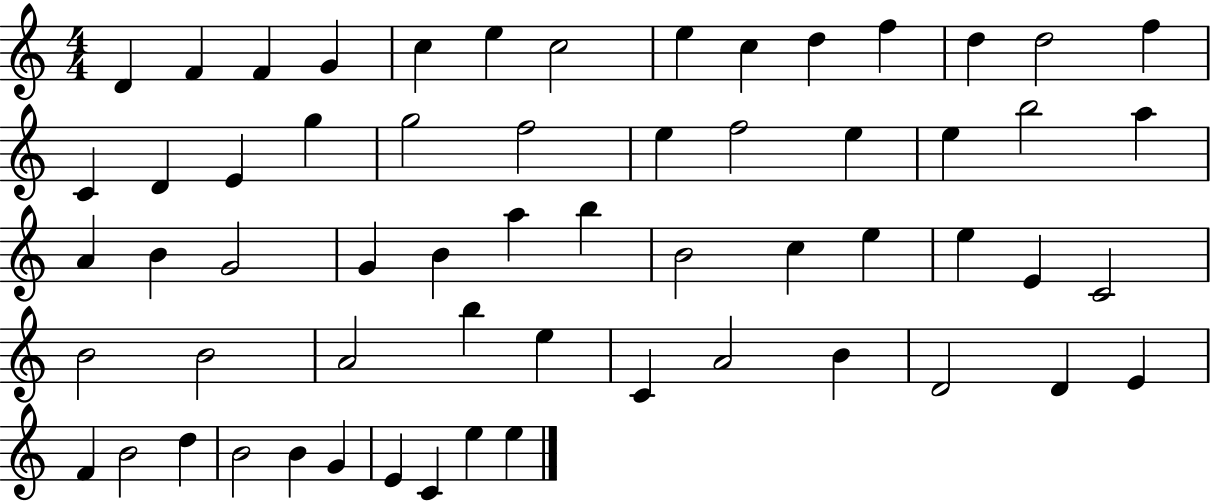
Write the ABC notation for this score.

X:1
T:
M:4/4
L:1/8
K:C
D2 F2 F2 G2 | c2 e2 c4 | e2 c2 d2 f2 | d2 d4 f2 |
C2 D2 E2 g2 | g4 f4 | e2 f4 e2 | e2 b4 a2 |
A2 B2 G4 | G2 B2 a2 b2 | B4 c2 e2 | e2 E2 C4 |
B4 B4 | A4 b2 e2 | C2 A4 B2 | D4 D2 E2 |
F2 B4 d2 | B4 B2 G2 | E2 C2 e2 e2 |]